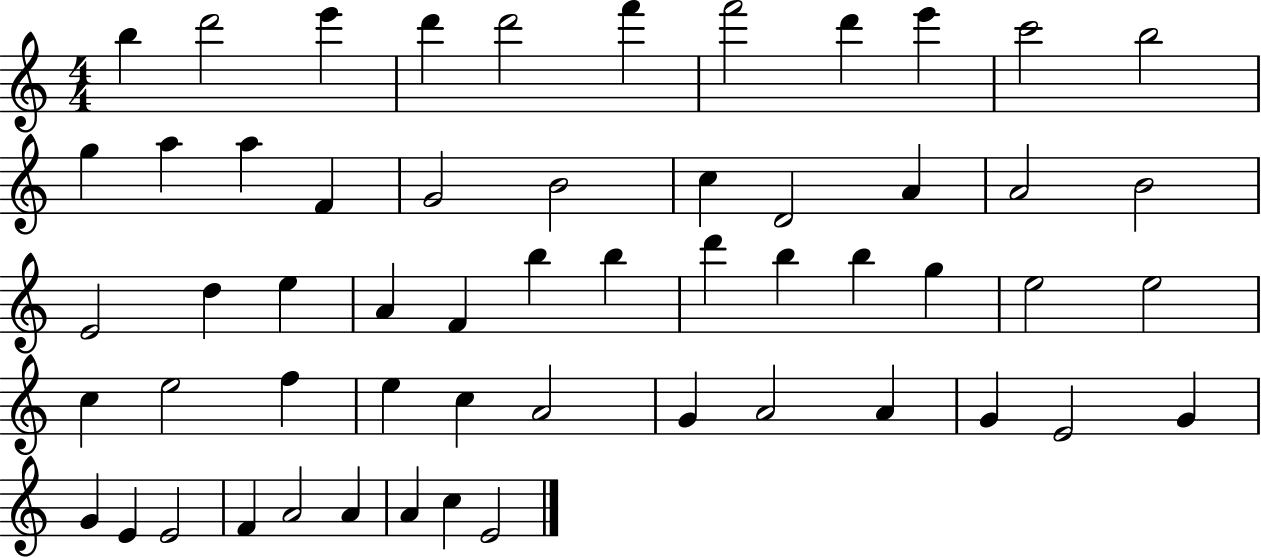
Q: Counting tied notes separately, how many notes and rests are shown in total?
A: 56